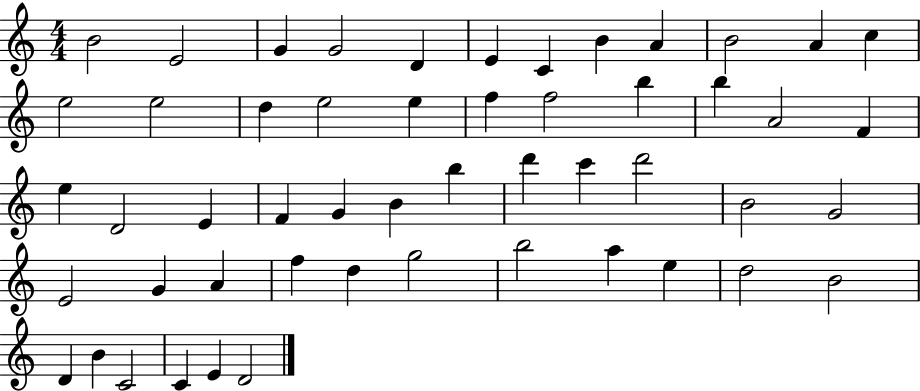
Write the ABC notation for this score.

X:1
T:
M:4/4
L:1/8
K:C
B4 E4 | G2 G4 D2 | E2 C2 B2 A2 | B4 A2 c2 |
e4 e4 | d2 e4 e2 | f2 f4 b2 | b2 A4 F2 |
e2 D4 E2 | F2 G2 B2 b2 | d'2 c'2 d'4 | B4 G4 |
E4 G2 A2 | f2 d2 g4 | b4 a2 e2 | d4 B4 |
D2 B2 C4 | C2 E2 D4 |]